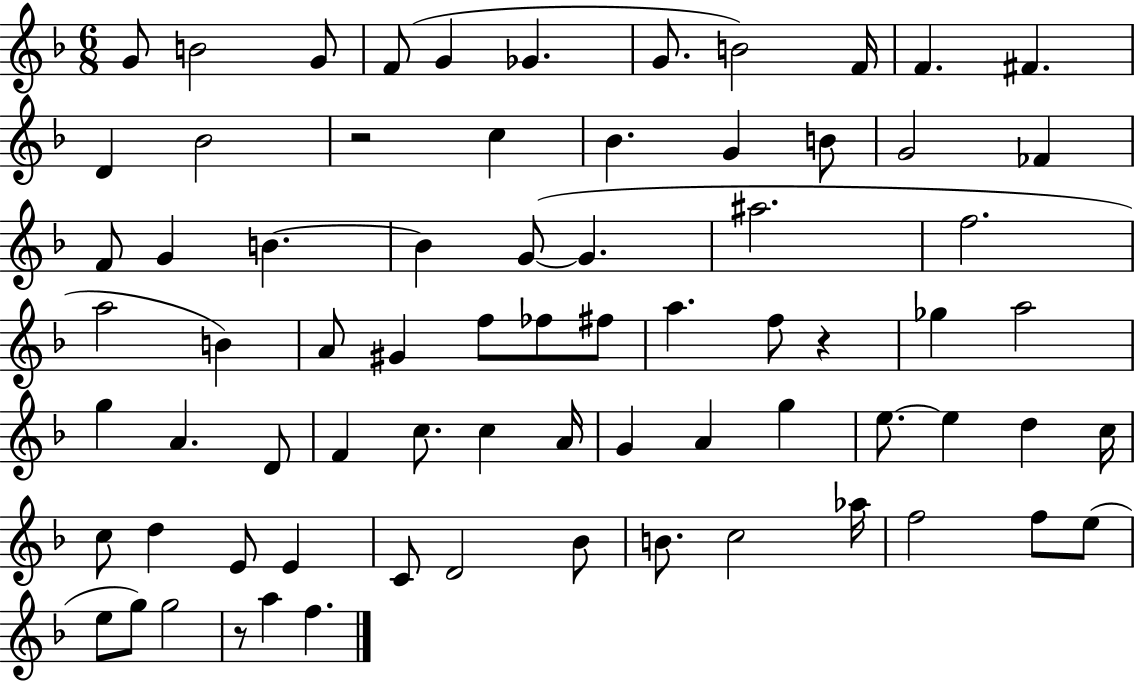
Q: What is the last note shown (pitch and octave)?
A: F5